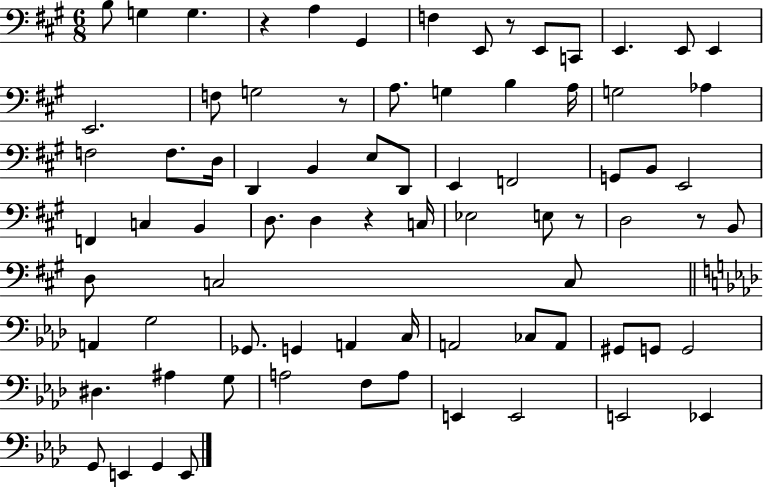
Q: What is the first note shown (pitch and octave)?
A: B3